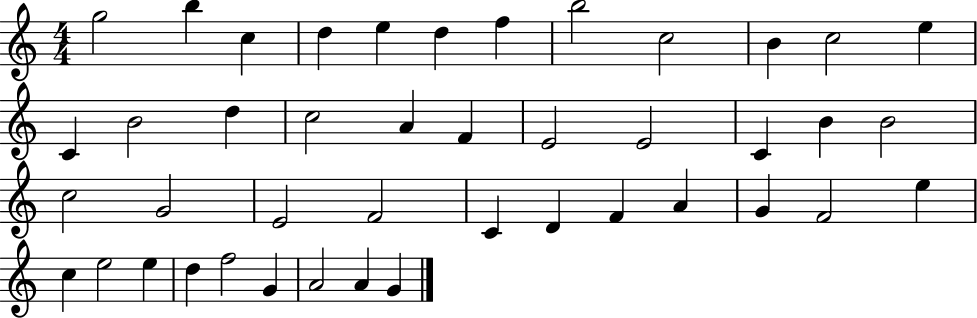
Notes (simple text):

G5/h B5/q C5/q D5/q E5/q D5/q F5/q B5/h C5/h B4/q C5/h E5/q C4/q B4/h D5/q C5/h A4/q F4/q E4/h E4/h C4/q B4/q B4/h C5/h G4/h E4/h F4/h C4/q D4/q F4/q A4/q G4/q F4/h E5/q C5/q E5/h E5/q D5/q F5/h G4/q A4/h A4/q G4/q